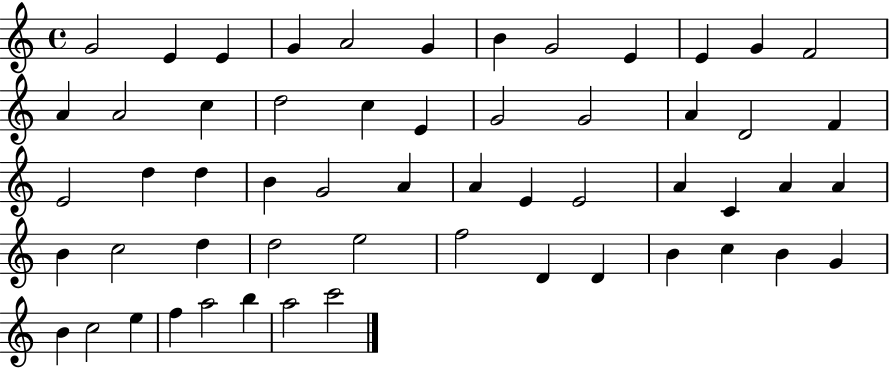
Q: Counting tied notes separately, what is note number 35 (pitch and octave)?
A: A4